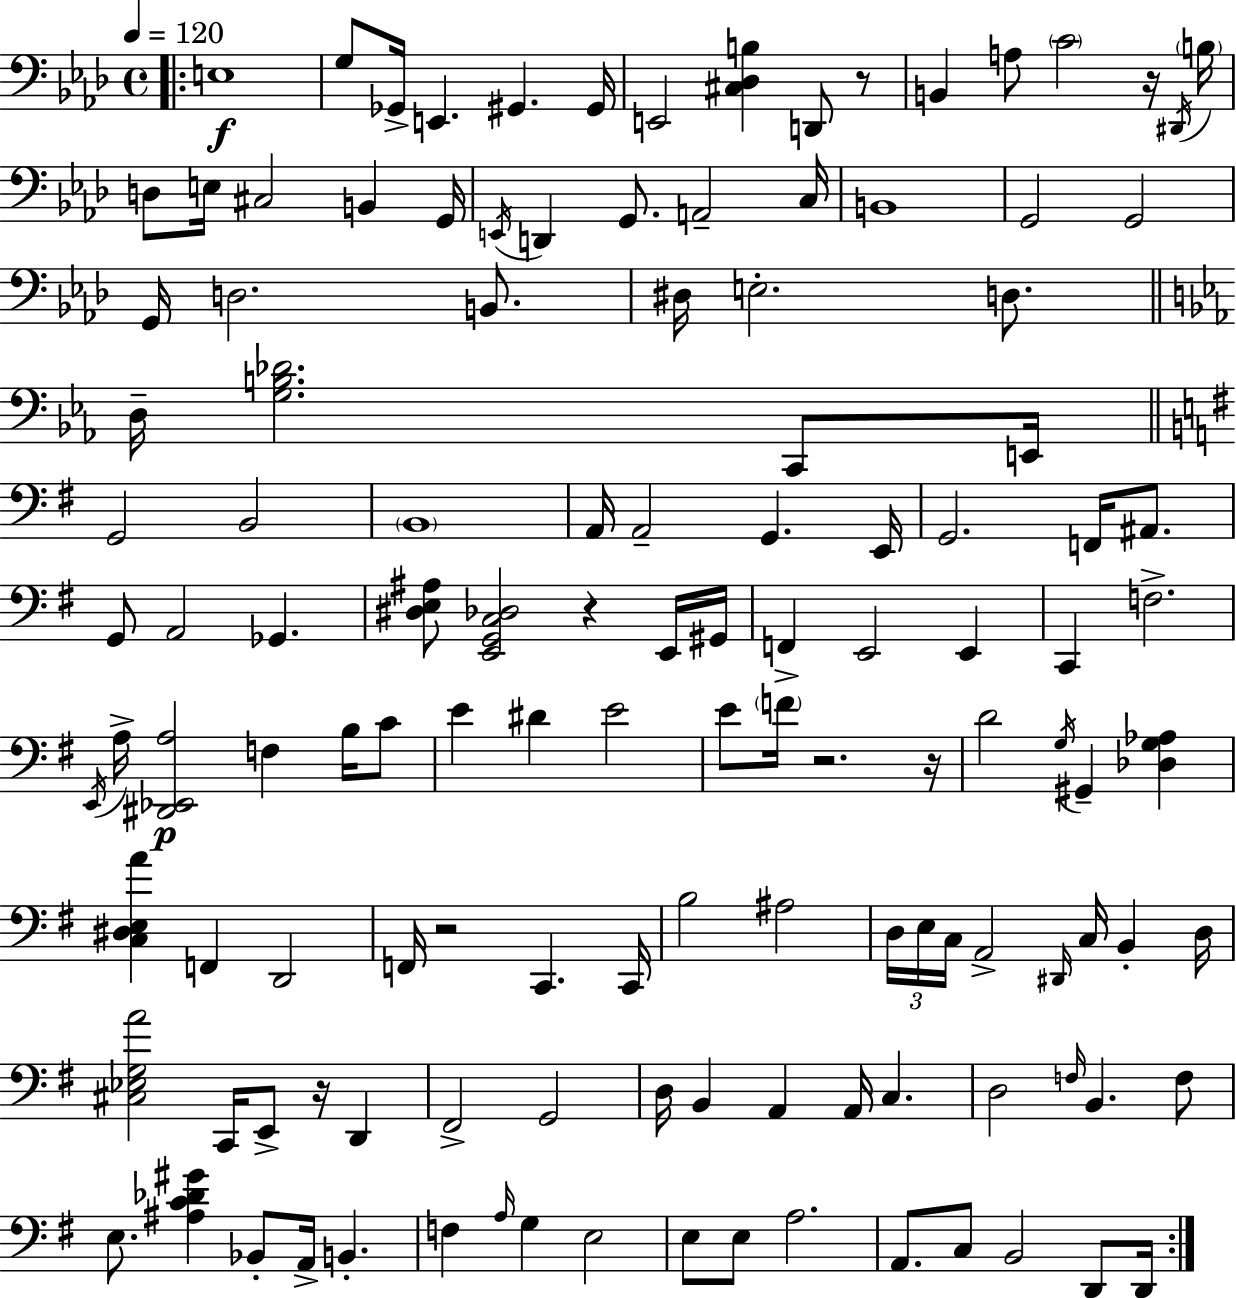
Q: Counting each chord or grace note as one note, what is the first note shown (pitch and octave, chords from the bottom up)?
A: E3